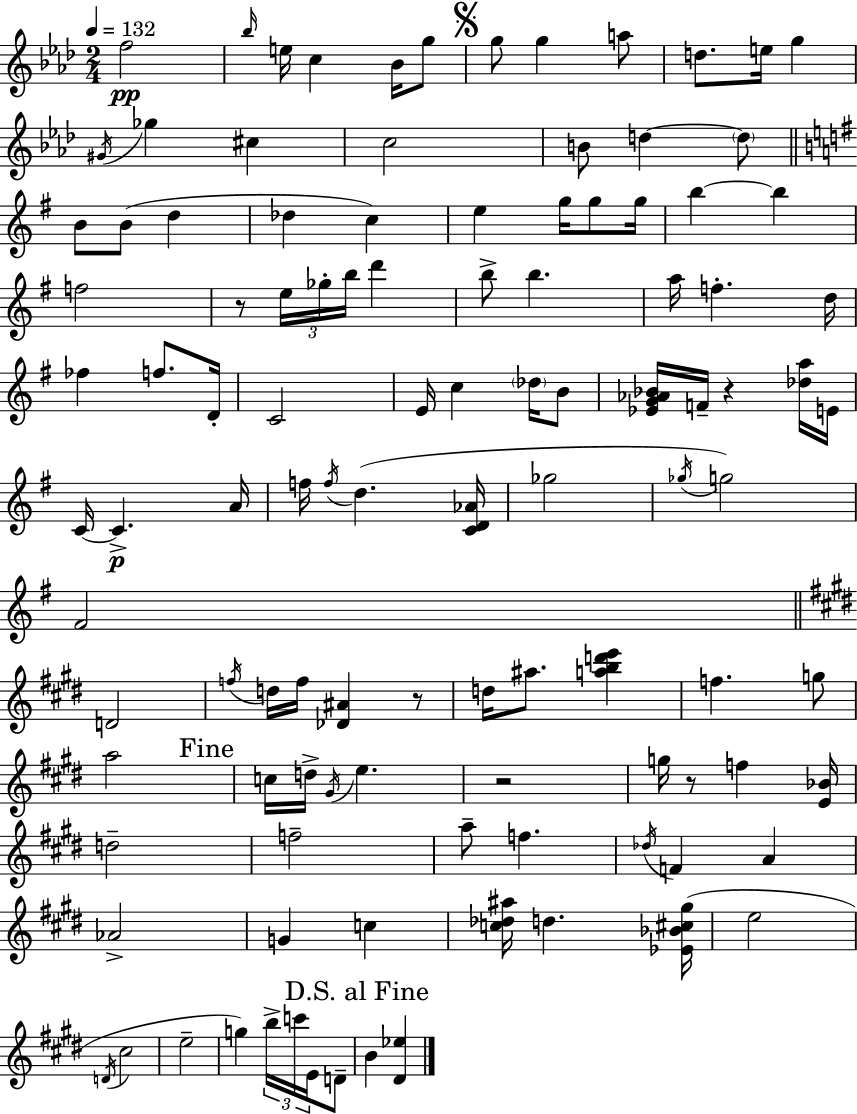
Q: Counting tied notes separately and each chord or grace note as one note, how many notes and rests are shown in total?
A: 110